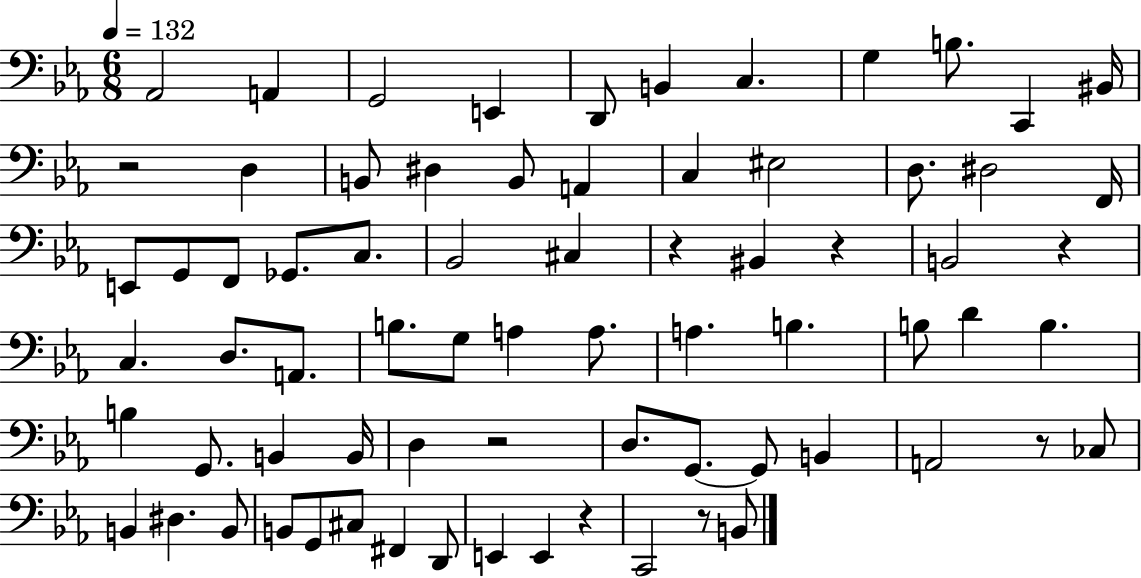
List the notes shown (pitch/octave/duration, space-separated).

Ab2/h A2/q G2/h E2/q D2/e B2/q C3/q. G3/q B3/e. C2/q B#2/s R/h D3/q B2/e D#3/q B2/e A2/q C3/q E#3/h D3/e. D#3/h F2/s E2/e G2/e F2/e Gb2/e. C3/e. Bb2/h C#3/q R/q B#2/q R/q B2/h R/q C3/q. D3/e. A2/e. B3/e. G3/e A3/q A3/e. A3/q. B3/q. B3/e D4/q B3/q. B3/q G2/e. B2/q B2/s D3/q R/h D3/e. G2/e. G2/e B2/q A2/h R/e Cb3/e B2/q D#3/q. B2/e B2/e G2/e C#3/e F#2/q D2/e E2/q E2/q R/q C2/h R/e B2/e